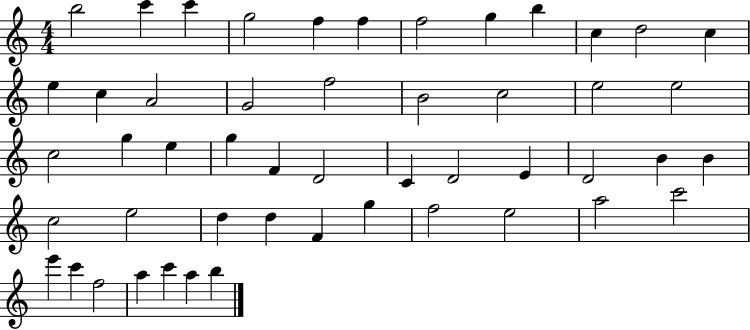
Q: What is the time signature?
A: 4/4